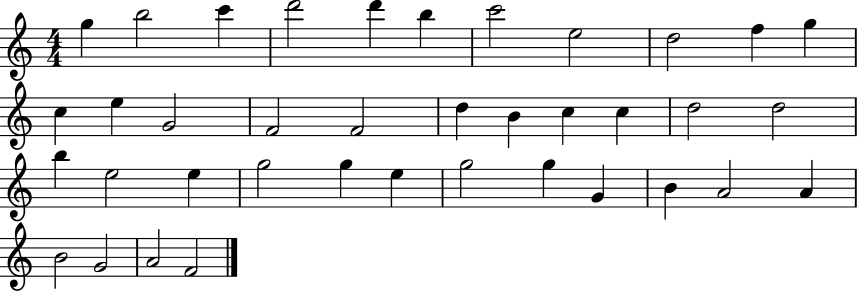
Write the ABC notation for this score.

X:1
T:
M:4/4
L:1/8
K:C
g2 b4 c'2 | d'4 d'2 b2 | c'4 e4 | d4 f2 g2 |
c2 e2 G4 | F4 F4 | d2 B2 c2 c2 | d4 d4 |
b2 e4 e2 | g4 g2 e2 | g4 g2 G2 | B2 A4 A2 |
B4 G4 | A4 F4 |]